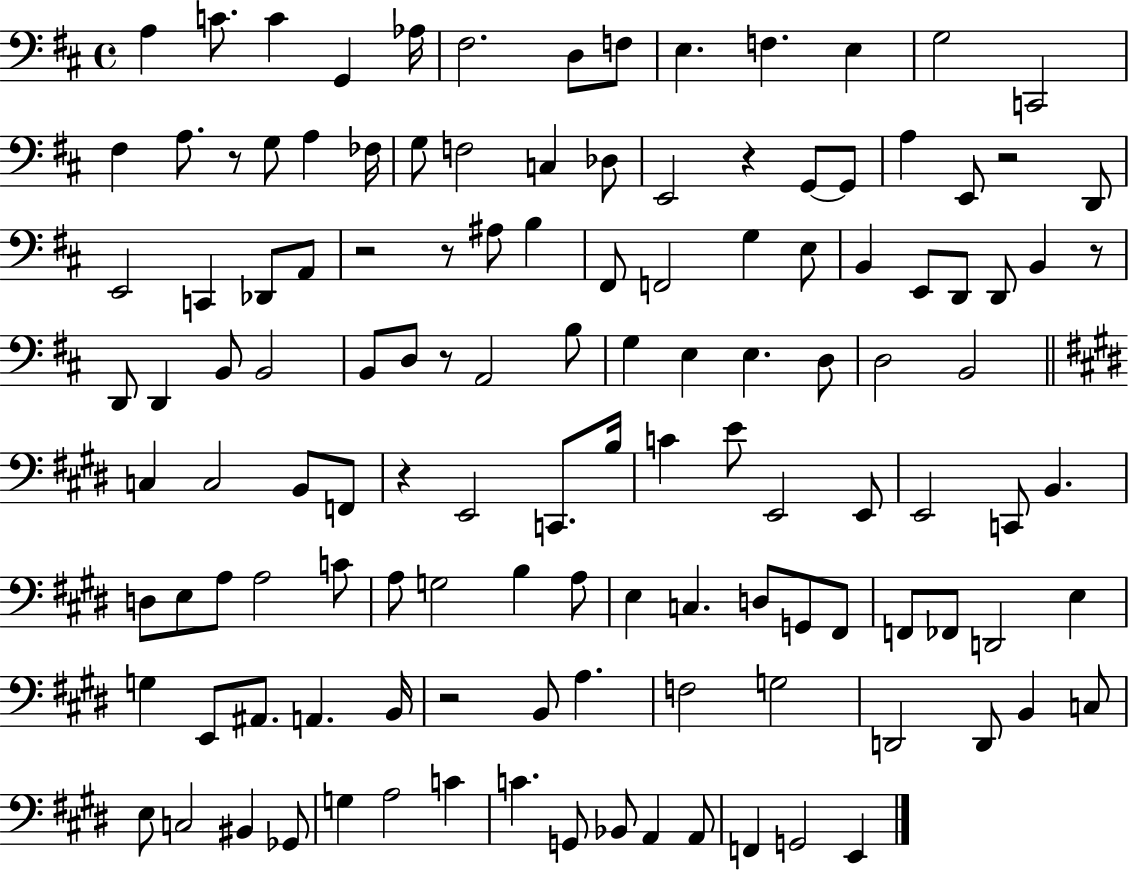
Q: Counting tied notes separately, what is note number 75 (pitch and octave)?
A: A3